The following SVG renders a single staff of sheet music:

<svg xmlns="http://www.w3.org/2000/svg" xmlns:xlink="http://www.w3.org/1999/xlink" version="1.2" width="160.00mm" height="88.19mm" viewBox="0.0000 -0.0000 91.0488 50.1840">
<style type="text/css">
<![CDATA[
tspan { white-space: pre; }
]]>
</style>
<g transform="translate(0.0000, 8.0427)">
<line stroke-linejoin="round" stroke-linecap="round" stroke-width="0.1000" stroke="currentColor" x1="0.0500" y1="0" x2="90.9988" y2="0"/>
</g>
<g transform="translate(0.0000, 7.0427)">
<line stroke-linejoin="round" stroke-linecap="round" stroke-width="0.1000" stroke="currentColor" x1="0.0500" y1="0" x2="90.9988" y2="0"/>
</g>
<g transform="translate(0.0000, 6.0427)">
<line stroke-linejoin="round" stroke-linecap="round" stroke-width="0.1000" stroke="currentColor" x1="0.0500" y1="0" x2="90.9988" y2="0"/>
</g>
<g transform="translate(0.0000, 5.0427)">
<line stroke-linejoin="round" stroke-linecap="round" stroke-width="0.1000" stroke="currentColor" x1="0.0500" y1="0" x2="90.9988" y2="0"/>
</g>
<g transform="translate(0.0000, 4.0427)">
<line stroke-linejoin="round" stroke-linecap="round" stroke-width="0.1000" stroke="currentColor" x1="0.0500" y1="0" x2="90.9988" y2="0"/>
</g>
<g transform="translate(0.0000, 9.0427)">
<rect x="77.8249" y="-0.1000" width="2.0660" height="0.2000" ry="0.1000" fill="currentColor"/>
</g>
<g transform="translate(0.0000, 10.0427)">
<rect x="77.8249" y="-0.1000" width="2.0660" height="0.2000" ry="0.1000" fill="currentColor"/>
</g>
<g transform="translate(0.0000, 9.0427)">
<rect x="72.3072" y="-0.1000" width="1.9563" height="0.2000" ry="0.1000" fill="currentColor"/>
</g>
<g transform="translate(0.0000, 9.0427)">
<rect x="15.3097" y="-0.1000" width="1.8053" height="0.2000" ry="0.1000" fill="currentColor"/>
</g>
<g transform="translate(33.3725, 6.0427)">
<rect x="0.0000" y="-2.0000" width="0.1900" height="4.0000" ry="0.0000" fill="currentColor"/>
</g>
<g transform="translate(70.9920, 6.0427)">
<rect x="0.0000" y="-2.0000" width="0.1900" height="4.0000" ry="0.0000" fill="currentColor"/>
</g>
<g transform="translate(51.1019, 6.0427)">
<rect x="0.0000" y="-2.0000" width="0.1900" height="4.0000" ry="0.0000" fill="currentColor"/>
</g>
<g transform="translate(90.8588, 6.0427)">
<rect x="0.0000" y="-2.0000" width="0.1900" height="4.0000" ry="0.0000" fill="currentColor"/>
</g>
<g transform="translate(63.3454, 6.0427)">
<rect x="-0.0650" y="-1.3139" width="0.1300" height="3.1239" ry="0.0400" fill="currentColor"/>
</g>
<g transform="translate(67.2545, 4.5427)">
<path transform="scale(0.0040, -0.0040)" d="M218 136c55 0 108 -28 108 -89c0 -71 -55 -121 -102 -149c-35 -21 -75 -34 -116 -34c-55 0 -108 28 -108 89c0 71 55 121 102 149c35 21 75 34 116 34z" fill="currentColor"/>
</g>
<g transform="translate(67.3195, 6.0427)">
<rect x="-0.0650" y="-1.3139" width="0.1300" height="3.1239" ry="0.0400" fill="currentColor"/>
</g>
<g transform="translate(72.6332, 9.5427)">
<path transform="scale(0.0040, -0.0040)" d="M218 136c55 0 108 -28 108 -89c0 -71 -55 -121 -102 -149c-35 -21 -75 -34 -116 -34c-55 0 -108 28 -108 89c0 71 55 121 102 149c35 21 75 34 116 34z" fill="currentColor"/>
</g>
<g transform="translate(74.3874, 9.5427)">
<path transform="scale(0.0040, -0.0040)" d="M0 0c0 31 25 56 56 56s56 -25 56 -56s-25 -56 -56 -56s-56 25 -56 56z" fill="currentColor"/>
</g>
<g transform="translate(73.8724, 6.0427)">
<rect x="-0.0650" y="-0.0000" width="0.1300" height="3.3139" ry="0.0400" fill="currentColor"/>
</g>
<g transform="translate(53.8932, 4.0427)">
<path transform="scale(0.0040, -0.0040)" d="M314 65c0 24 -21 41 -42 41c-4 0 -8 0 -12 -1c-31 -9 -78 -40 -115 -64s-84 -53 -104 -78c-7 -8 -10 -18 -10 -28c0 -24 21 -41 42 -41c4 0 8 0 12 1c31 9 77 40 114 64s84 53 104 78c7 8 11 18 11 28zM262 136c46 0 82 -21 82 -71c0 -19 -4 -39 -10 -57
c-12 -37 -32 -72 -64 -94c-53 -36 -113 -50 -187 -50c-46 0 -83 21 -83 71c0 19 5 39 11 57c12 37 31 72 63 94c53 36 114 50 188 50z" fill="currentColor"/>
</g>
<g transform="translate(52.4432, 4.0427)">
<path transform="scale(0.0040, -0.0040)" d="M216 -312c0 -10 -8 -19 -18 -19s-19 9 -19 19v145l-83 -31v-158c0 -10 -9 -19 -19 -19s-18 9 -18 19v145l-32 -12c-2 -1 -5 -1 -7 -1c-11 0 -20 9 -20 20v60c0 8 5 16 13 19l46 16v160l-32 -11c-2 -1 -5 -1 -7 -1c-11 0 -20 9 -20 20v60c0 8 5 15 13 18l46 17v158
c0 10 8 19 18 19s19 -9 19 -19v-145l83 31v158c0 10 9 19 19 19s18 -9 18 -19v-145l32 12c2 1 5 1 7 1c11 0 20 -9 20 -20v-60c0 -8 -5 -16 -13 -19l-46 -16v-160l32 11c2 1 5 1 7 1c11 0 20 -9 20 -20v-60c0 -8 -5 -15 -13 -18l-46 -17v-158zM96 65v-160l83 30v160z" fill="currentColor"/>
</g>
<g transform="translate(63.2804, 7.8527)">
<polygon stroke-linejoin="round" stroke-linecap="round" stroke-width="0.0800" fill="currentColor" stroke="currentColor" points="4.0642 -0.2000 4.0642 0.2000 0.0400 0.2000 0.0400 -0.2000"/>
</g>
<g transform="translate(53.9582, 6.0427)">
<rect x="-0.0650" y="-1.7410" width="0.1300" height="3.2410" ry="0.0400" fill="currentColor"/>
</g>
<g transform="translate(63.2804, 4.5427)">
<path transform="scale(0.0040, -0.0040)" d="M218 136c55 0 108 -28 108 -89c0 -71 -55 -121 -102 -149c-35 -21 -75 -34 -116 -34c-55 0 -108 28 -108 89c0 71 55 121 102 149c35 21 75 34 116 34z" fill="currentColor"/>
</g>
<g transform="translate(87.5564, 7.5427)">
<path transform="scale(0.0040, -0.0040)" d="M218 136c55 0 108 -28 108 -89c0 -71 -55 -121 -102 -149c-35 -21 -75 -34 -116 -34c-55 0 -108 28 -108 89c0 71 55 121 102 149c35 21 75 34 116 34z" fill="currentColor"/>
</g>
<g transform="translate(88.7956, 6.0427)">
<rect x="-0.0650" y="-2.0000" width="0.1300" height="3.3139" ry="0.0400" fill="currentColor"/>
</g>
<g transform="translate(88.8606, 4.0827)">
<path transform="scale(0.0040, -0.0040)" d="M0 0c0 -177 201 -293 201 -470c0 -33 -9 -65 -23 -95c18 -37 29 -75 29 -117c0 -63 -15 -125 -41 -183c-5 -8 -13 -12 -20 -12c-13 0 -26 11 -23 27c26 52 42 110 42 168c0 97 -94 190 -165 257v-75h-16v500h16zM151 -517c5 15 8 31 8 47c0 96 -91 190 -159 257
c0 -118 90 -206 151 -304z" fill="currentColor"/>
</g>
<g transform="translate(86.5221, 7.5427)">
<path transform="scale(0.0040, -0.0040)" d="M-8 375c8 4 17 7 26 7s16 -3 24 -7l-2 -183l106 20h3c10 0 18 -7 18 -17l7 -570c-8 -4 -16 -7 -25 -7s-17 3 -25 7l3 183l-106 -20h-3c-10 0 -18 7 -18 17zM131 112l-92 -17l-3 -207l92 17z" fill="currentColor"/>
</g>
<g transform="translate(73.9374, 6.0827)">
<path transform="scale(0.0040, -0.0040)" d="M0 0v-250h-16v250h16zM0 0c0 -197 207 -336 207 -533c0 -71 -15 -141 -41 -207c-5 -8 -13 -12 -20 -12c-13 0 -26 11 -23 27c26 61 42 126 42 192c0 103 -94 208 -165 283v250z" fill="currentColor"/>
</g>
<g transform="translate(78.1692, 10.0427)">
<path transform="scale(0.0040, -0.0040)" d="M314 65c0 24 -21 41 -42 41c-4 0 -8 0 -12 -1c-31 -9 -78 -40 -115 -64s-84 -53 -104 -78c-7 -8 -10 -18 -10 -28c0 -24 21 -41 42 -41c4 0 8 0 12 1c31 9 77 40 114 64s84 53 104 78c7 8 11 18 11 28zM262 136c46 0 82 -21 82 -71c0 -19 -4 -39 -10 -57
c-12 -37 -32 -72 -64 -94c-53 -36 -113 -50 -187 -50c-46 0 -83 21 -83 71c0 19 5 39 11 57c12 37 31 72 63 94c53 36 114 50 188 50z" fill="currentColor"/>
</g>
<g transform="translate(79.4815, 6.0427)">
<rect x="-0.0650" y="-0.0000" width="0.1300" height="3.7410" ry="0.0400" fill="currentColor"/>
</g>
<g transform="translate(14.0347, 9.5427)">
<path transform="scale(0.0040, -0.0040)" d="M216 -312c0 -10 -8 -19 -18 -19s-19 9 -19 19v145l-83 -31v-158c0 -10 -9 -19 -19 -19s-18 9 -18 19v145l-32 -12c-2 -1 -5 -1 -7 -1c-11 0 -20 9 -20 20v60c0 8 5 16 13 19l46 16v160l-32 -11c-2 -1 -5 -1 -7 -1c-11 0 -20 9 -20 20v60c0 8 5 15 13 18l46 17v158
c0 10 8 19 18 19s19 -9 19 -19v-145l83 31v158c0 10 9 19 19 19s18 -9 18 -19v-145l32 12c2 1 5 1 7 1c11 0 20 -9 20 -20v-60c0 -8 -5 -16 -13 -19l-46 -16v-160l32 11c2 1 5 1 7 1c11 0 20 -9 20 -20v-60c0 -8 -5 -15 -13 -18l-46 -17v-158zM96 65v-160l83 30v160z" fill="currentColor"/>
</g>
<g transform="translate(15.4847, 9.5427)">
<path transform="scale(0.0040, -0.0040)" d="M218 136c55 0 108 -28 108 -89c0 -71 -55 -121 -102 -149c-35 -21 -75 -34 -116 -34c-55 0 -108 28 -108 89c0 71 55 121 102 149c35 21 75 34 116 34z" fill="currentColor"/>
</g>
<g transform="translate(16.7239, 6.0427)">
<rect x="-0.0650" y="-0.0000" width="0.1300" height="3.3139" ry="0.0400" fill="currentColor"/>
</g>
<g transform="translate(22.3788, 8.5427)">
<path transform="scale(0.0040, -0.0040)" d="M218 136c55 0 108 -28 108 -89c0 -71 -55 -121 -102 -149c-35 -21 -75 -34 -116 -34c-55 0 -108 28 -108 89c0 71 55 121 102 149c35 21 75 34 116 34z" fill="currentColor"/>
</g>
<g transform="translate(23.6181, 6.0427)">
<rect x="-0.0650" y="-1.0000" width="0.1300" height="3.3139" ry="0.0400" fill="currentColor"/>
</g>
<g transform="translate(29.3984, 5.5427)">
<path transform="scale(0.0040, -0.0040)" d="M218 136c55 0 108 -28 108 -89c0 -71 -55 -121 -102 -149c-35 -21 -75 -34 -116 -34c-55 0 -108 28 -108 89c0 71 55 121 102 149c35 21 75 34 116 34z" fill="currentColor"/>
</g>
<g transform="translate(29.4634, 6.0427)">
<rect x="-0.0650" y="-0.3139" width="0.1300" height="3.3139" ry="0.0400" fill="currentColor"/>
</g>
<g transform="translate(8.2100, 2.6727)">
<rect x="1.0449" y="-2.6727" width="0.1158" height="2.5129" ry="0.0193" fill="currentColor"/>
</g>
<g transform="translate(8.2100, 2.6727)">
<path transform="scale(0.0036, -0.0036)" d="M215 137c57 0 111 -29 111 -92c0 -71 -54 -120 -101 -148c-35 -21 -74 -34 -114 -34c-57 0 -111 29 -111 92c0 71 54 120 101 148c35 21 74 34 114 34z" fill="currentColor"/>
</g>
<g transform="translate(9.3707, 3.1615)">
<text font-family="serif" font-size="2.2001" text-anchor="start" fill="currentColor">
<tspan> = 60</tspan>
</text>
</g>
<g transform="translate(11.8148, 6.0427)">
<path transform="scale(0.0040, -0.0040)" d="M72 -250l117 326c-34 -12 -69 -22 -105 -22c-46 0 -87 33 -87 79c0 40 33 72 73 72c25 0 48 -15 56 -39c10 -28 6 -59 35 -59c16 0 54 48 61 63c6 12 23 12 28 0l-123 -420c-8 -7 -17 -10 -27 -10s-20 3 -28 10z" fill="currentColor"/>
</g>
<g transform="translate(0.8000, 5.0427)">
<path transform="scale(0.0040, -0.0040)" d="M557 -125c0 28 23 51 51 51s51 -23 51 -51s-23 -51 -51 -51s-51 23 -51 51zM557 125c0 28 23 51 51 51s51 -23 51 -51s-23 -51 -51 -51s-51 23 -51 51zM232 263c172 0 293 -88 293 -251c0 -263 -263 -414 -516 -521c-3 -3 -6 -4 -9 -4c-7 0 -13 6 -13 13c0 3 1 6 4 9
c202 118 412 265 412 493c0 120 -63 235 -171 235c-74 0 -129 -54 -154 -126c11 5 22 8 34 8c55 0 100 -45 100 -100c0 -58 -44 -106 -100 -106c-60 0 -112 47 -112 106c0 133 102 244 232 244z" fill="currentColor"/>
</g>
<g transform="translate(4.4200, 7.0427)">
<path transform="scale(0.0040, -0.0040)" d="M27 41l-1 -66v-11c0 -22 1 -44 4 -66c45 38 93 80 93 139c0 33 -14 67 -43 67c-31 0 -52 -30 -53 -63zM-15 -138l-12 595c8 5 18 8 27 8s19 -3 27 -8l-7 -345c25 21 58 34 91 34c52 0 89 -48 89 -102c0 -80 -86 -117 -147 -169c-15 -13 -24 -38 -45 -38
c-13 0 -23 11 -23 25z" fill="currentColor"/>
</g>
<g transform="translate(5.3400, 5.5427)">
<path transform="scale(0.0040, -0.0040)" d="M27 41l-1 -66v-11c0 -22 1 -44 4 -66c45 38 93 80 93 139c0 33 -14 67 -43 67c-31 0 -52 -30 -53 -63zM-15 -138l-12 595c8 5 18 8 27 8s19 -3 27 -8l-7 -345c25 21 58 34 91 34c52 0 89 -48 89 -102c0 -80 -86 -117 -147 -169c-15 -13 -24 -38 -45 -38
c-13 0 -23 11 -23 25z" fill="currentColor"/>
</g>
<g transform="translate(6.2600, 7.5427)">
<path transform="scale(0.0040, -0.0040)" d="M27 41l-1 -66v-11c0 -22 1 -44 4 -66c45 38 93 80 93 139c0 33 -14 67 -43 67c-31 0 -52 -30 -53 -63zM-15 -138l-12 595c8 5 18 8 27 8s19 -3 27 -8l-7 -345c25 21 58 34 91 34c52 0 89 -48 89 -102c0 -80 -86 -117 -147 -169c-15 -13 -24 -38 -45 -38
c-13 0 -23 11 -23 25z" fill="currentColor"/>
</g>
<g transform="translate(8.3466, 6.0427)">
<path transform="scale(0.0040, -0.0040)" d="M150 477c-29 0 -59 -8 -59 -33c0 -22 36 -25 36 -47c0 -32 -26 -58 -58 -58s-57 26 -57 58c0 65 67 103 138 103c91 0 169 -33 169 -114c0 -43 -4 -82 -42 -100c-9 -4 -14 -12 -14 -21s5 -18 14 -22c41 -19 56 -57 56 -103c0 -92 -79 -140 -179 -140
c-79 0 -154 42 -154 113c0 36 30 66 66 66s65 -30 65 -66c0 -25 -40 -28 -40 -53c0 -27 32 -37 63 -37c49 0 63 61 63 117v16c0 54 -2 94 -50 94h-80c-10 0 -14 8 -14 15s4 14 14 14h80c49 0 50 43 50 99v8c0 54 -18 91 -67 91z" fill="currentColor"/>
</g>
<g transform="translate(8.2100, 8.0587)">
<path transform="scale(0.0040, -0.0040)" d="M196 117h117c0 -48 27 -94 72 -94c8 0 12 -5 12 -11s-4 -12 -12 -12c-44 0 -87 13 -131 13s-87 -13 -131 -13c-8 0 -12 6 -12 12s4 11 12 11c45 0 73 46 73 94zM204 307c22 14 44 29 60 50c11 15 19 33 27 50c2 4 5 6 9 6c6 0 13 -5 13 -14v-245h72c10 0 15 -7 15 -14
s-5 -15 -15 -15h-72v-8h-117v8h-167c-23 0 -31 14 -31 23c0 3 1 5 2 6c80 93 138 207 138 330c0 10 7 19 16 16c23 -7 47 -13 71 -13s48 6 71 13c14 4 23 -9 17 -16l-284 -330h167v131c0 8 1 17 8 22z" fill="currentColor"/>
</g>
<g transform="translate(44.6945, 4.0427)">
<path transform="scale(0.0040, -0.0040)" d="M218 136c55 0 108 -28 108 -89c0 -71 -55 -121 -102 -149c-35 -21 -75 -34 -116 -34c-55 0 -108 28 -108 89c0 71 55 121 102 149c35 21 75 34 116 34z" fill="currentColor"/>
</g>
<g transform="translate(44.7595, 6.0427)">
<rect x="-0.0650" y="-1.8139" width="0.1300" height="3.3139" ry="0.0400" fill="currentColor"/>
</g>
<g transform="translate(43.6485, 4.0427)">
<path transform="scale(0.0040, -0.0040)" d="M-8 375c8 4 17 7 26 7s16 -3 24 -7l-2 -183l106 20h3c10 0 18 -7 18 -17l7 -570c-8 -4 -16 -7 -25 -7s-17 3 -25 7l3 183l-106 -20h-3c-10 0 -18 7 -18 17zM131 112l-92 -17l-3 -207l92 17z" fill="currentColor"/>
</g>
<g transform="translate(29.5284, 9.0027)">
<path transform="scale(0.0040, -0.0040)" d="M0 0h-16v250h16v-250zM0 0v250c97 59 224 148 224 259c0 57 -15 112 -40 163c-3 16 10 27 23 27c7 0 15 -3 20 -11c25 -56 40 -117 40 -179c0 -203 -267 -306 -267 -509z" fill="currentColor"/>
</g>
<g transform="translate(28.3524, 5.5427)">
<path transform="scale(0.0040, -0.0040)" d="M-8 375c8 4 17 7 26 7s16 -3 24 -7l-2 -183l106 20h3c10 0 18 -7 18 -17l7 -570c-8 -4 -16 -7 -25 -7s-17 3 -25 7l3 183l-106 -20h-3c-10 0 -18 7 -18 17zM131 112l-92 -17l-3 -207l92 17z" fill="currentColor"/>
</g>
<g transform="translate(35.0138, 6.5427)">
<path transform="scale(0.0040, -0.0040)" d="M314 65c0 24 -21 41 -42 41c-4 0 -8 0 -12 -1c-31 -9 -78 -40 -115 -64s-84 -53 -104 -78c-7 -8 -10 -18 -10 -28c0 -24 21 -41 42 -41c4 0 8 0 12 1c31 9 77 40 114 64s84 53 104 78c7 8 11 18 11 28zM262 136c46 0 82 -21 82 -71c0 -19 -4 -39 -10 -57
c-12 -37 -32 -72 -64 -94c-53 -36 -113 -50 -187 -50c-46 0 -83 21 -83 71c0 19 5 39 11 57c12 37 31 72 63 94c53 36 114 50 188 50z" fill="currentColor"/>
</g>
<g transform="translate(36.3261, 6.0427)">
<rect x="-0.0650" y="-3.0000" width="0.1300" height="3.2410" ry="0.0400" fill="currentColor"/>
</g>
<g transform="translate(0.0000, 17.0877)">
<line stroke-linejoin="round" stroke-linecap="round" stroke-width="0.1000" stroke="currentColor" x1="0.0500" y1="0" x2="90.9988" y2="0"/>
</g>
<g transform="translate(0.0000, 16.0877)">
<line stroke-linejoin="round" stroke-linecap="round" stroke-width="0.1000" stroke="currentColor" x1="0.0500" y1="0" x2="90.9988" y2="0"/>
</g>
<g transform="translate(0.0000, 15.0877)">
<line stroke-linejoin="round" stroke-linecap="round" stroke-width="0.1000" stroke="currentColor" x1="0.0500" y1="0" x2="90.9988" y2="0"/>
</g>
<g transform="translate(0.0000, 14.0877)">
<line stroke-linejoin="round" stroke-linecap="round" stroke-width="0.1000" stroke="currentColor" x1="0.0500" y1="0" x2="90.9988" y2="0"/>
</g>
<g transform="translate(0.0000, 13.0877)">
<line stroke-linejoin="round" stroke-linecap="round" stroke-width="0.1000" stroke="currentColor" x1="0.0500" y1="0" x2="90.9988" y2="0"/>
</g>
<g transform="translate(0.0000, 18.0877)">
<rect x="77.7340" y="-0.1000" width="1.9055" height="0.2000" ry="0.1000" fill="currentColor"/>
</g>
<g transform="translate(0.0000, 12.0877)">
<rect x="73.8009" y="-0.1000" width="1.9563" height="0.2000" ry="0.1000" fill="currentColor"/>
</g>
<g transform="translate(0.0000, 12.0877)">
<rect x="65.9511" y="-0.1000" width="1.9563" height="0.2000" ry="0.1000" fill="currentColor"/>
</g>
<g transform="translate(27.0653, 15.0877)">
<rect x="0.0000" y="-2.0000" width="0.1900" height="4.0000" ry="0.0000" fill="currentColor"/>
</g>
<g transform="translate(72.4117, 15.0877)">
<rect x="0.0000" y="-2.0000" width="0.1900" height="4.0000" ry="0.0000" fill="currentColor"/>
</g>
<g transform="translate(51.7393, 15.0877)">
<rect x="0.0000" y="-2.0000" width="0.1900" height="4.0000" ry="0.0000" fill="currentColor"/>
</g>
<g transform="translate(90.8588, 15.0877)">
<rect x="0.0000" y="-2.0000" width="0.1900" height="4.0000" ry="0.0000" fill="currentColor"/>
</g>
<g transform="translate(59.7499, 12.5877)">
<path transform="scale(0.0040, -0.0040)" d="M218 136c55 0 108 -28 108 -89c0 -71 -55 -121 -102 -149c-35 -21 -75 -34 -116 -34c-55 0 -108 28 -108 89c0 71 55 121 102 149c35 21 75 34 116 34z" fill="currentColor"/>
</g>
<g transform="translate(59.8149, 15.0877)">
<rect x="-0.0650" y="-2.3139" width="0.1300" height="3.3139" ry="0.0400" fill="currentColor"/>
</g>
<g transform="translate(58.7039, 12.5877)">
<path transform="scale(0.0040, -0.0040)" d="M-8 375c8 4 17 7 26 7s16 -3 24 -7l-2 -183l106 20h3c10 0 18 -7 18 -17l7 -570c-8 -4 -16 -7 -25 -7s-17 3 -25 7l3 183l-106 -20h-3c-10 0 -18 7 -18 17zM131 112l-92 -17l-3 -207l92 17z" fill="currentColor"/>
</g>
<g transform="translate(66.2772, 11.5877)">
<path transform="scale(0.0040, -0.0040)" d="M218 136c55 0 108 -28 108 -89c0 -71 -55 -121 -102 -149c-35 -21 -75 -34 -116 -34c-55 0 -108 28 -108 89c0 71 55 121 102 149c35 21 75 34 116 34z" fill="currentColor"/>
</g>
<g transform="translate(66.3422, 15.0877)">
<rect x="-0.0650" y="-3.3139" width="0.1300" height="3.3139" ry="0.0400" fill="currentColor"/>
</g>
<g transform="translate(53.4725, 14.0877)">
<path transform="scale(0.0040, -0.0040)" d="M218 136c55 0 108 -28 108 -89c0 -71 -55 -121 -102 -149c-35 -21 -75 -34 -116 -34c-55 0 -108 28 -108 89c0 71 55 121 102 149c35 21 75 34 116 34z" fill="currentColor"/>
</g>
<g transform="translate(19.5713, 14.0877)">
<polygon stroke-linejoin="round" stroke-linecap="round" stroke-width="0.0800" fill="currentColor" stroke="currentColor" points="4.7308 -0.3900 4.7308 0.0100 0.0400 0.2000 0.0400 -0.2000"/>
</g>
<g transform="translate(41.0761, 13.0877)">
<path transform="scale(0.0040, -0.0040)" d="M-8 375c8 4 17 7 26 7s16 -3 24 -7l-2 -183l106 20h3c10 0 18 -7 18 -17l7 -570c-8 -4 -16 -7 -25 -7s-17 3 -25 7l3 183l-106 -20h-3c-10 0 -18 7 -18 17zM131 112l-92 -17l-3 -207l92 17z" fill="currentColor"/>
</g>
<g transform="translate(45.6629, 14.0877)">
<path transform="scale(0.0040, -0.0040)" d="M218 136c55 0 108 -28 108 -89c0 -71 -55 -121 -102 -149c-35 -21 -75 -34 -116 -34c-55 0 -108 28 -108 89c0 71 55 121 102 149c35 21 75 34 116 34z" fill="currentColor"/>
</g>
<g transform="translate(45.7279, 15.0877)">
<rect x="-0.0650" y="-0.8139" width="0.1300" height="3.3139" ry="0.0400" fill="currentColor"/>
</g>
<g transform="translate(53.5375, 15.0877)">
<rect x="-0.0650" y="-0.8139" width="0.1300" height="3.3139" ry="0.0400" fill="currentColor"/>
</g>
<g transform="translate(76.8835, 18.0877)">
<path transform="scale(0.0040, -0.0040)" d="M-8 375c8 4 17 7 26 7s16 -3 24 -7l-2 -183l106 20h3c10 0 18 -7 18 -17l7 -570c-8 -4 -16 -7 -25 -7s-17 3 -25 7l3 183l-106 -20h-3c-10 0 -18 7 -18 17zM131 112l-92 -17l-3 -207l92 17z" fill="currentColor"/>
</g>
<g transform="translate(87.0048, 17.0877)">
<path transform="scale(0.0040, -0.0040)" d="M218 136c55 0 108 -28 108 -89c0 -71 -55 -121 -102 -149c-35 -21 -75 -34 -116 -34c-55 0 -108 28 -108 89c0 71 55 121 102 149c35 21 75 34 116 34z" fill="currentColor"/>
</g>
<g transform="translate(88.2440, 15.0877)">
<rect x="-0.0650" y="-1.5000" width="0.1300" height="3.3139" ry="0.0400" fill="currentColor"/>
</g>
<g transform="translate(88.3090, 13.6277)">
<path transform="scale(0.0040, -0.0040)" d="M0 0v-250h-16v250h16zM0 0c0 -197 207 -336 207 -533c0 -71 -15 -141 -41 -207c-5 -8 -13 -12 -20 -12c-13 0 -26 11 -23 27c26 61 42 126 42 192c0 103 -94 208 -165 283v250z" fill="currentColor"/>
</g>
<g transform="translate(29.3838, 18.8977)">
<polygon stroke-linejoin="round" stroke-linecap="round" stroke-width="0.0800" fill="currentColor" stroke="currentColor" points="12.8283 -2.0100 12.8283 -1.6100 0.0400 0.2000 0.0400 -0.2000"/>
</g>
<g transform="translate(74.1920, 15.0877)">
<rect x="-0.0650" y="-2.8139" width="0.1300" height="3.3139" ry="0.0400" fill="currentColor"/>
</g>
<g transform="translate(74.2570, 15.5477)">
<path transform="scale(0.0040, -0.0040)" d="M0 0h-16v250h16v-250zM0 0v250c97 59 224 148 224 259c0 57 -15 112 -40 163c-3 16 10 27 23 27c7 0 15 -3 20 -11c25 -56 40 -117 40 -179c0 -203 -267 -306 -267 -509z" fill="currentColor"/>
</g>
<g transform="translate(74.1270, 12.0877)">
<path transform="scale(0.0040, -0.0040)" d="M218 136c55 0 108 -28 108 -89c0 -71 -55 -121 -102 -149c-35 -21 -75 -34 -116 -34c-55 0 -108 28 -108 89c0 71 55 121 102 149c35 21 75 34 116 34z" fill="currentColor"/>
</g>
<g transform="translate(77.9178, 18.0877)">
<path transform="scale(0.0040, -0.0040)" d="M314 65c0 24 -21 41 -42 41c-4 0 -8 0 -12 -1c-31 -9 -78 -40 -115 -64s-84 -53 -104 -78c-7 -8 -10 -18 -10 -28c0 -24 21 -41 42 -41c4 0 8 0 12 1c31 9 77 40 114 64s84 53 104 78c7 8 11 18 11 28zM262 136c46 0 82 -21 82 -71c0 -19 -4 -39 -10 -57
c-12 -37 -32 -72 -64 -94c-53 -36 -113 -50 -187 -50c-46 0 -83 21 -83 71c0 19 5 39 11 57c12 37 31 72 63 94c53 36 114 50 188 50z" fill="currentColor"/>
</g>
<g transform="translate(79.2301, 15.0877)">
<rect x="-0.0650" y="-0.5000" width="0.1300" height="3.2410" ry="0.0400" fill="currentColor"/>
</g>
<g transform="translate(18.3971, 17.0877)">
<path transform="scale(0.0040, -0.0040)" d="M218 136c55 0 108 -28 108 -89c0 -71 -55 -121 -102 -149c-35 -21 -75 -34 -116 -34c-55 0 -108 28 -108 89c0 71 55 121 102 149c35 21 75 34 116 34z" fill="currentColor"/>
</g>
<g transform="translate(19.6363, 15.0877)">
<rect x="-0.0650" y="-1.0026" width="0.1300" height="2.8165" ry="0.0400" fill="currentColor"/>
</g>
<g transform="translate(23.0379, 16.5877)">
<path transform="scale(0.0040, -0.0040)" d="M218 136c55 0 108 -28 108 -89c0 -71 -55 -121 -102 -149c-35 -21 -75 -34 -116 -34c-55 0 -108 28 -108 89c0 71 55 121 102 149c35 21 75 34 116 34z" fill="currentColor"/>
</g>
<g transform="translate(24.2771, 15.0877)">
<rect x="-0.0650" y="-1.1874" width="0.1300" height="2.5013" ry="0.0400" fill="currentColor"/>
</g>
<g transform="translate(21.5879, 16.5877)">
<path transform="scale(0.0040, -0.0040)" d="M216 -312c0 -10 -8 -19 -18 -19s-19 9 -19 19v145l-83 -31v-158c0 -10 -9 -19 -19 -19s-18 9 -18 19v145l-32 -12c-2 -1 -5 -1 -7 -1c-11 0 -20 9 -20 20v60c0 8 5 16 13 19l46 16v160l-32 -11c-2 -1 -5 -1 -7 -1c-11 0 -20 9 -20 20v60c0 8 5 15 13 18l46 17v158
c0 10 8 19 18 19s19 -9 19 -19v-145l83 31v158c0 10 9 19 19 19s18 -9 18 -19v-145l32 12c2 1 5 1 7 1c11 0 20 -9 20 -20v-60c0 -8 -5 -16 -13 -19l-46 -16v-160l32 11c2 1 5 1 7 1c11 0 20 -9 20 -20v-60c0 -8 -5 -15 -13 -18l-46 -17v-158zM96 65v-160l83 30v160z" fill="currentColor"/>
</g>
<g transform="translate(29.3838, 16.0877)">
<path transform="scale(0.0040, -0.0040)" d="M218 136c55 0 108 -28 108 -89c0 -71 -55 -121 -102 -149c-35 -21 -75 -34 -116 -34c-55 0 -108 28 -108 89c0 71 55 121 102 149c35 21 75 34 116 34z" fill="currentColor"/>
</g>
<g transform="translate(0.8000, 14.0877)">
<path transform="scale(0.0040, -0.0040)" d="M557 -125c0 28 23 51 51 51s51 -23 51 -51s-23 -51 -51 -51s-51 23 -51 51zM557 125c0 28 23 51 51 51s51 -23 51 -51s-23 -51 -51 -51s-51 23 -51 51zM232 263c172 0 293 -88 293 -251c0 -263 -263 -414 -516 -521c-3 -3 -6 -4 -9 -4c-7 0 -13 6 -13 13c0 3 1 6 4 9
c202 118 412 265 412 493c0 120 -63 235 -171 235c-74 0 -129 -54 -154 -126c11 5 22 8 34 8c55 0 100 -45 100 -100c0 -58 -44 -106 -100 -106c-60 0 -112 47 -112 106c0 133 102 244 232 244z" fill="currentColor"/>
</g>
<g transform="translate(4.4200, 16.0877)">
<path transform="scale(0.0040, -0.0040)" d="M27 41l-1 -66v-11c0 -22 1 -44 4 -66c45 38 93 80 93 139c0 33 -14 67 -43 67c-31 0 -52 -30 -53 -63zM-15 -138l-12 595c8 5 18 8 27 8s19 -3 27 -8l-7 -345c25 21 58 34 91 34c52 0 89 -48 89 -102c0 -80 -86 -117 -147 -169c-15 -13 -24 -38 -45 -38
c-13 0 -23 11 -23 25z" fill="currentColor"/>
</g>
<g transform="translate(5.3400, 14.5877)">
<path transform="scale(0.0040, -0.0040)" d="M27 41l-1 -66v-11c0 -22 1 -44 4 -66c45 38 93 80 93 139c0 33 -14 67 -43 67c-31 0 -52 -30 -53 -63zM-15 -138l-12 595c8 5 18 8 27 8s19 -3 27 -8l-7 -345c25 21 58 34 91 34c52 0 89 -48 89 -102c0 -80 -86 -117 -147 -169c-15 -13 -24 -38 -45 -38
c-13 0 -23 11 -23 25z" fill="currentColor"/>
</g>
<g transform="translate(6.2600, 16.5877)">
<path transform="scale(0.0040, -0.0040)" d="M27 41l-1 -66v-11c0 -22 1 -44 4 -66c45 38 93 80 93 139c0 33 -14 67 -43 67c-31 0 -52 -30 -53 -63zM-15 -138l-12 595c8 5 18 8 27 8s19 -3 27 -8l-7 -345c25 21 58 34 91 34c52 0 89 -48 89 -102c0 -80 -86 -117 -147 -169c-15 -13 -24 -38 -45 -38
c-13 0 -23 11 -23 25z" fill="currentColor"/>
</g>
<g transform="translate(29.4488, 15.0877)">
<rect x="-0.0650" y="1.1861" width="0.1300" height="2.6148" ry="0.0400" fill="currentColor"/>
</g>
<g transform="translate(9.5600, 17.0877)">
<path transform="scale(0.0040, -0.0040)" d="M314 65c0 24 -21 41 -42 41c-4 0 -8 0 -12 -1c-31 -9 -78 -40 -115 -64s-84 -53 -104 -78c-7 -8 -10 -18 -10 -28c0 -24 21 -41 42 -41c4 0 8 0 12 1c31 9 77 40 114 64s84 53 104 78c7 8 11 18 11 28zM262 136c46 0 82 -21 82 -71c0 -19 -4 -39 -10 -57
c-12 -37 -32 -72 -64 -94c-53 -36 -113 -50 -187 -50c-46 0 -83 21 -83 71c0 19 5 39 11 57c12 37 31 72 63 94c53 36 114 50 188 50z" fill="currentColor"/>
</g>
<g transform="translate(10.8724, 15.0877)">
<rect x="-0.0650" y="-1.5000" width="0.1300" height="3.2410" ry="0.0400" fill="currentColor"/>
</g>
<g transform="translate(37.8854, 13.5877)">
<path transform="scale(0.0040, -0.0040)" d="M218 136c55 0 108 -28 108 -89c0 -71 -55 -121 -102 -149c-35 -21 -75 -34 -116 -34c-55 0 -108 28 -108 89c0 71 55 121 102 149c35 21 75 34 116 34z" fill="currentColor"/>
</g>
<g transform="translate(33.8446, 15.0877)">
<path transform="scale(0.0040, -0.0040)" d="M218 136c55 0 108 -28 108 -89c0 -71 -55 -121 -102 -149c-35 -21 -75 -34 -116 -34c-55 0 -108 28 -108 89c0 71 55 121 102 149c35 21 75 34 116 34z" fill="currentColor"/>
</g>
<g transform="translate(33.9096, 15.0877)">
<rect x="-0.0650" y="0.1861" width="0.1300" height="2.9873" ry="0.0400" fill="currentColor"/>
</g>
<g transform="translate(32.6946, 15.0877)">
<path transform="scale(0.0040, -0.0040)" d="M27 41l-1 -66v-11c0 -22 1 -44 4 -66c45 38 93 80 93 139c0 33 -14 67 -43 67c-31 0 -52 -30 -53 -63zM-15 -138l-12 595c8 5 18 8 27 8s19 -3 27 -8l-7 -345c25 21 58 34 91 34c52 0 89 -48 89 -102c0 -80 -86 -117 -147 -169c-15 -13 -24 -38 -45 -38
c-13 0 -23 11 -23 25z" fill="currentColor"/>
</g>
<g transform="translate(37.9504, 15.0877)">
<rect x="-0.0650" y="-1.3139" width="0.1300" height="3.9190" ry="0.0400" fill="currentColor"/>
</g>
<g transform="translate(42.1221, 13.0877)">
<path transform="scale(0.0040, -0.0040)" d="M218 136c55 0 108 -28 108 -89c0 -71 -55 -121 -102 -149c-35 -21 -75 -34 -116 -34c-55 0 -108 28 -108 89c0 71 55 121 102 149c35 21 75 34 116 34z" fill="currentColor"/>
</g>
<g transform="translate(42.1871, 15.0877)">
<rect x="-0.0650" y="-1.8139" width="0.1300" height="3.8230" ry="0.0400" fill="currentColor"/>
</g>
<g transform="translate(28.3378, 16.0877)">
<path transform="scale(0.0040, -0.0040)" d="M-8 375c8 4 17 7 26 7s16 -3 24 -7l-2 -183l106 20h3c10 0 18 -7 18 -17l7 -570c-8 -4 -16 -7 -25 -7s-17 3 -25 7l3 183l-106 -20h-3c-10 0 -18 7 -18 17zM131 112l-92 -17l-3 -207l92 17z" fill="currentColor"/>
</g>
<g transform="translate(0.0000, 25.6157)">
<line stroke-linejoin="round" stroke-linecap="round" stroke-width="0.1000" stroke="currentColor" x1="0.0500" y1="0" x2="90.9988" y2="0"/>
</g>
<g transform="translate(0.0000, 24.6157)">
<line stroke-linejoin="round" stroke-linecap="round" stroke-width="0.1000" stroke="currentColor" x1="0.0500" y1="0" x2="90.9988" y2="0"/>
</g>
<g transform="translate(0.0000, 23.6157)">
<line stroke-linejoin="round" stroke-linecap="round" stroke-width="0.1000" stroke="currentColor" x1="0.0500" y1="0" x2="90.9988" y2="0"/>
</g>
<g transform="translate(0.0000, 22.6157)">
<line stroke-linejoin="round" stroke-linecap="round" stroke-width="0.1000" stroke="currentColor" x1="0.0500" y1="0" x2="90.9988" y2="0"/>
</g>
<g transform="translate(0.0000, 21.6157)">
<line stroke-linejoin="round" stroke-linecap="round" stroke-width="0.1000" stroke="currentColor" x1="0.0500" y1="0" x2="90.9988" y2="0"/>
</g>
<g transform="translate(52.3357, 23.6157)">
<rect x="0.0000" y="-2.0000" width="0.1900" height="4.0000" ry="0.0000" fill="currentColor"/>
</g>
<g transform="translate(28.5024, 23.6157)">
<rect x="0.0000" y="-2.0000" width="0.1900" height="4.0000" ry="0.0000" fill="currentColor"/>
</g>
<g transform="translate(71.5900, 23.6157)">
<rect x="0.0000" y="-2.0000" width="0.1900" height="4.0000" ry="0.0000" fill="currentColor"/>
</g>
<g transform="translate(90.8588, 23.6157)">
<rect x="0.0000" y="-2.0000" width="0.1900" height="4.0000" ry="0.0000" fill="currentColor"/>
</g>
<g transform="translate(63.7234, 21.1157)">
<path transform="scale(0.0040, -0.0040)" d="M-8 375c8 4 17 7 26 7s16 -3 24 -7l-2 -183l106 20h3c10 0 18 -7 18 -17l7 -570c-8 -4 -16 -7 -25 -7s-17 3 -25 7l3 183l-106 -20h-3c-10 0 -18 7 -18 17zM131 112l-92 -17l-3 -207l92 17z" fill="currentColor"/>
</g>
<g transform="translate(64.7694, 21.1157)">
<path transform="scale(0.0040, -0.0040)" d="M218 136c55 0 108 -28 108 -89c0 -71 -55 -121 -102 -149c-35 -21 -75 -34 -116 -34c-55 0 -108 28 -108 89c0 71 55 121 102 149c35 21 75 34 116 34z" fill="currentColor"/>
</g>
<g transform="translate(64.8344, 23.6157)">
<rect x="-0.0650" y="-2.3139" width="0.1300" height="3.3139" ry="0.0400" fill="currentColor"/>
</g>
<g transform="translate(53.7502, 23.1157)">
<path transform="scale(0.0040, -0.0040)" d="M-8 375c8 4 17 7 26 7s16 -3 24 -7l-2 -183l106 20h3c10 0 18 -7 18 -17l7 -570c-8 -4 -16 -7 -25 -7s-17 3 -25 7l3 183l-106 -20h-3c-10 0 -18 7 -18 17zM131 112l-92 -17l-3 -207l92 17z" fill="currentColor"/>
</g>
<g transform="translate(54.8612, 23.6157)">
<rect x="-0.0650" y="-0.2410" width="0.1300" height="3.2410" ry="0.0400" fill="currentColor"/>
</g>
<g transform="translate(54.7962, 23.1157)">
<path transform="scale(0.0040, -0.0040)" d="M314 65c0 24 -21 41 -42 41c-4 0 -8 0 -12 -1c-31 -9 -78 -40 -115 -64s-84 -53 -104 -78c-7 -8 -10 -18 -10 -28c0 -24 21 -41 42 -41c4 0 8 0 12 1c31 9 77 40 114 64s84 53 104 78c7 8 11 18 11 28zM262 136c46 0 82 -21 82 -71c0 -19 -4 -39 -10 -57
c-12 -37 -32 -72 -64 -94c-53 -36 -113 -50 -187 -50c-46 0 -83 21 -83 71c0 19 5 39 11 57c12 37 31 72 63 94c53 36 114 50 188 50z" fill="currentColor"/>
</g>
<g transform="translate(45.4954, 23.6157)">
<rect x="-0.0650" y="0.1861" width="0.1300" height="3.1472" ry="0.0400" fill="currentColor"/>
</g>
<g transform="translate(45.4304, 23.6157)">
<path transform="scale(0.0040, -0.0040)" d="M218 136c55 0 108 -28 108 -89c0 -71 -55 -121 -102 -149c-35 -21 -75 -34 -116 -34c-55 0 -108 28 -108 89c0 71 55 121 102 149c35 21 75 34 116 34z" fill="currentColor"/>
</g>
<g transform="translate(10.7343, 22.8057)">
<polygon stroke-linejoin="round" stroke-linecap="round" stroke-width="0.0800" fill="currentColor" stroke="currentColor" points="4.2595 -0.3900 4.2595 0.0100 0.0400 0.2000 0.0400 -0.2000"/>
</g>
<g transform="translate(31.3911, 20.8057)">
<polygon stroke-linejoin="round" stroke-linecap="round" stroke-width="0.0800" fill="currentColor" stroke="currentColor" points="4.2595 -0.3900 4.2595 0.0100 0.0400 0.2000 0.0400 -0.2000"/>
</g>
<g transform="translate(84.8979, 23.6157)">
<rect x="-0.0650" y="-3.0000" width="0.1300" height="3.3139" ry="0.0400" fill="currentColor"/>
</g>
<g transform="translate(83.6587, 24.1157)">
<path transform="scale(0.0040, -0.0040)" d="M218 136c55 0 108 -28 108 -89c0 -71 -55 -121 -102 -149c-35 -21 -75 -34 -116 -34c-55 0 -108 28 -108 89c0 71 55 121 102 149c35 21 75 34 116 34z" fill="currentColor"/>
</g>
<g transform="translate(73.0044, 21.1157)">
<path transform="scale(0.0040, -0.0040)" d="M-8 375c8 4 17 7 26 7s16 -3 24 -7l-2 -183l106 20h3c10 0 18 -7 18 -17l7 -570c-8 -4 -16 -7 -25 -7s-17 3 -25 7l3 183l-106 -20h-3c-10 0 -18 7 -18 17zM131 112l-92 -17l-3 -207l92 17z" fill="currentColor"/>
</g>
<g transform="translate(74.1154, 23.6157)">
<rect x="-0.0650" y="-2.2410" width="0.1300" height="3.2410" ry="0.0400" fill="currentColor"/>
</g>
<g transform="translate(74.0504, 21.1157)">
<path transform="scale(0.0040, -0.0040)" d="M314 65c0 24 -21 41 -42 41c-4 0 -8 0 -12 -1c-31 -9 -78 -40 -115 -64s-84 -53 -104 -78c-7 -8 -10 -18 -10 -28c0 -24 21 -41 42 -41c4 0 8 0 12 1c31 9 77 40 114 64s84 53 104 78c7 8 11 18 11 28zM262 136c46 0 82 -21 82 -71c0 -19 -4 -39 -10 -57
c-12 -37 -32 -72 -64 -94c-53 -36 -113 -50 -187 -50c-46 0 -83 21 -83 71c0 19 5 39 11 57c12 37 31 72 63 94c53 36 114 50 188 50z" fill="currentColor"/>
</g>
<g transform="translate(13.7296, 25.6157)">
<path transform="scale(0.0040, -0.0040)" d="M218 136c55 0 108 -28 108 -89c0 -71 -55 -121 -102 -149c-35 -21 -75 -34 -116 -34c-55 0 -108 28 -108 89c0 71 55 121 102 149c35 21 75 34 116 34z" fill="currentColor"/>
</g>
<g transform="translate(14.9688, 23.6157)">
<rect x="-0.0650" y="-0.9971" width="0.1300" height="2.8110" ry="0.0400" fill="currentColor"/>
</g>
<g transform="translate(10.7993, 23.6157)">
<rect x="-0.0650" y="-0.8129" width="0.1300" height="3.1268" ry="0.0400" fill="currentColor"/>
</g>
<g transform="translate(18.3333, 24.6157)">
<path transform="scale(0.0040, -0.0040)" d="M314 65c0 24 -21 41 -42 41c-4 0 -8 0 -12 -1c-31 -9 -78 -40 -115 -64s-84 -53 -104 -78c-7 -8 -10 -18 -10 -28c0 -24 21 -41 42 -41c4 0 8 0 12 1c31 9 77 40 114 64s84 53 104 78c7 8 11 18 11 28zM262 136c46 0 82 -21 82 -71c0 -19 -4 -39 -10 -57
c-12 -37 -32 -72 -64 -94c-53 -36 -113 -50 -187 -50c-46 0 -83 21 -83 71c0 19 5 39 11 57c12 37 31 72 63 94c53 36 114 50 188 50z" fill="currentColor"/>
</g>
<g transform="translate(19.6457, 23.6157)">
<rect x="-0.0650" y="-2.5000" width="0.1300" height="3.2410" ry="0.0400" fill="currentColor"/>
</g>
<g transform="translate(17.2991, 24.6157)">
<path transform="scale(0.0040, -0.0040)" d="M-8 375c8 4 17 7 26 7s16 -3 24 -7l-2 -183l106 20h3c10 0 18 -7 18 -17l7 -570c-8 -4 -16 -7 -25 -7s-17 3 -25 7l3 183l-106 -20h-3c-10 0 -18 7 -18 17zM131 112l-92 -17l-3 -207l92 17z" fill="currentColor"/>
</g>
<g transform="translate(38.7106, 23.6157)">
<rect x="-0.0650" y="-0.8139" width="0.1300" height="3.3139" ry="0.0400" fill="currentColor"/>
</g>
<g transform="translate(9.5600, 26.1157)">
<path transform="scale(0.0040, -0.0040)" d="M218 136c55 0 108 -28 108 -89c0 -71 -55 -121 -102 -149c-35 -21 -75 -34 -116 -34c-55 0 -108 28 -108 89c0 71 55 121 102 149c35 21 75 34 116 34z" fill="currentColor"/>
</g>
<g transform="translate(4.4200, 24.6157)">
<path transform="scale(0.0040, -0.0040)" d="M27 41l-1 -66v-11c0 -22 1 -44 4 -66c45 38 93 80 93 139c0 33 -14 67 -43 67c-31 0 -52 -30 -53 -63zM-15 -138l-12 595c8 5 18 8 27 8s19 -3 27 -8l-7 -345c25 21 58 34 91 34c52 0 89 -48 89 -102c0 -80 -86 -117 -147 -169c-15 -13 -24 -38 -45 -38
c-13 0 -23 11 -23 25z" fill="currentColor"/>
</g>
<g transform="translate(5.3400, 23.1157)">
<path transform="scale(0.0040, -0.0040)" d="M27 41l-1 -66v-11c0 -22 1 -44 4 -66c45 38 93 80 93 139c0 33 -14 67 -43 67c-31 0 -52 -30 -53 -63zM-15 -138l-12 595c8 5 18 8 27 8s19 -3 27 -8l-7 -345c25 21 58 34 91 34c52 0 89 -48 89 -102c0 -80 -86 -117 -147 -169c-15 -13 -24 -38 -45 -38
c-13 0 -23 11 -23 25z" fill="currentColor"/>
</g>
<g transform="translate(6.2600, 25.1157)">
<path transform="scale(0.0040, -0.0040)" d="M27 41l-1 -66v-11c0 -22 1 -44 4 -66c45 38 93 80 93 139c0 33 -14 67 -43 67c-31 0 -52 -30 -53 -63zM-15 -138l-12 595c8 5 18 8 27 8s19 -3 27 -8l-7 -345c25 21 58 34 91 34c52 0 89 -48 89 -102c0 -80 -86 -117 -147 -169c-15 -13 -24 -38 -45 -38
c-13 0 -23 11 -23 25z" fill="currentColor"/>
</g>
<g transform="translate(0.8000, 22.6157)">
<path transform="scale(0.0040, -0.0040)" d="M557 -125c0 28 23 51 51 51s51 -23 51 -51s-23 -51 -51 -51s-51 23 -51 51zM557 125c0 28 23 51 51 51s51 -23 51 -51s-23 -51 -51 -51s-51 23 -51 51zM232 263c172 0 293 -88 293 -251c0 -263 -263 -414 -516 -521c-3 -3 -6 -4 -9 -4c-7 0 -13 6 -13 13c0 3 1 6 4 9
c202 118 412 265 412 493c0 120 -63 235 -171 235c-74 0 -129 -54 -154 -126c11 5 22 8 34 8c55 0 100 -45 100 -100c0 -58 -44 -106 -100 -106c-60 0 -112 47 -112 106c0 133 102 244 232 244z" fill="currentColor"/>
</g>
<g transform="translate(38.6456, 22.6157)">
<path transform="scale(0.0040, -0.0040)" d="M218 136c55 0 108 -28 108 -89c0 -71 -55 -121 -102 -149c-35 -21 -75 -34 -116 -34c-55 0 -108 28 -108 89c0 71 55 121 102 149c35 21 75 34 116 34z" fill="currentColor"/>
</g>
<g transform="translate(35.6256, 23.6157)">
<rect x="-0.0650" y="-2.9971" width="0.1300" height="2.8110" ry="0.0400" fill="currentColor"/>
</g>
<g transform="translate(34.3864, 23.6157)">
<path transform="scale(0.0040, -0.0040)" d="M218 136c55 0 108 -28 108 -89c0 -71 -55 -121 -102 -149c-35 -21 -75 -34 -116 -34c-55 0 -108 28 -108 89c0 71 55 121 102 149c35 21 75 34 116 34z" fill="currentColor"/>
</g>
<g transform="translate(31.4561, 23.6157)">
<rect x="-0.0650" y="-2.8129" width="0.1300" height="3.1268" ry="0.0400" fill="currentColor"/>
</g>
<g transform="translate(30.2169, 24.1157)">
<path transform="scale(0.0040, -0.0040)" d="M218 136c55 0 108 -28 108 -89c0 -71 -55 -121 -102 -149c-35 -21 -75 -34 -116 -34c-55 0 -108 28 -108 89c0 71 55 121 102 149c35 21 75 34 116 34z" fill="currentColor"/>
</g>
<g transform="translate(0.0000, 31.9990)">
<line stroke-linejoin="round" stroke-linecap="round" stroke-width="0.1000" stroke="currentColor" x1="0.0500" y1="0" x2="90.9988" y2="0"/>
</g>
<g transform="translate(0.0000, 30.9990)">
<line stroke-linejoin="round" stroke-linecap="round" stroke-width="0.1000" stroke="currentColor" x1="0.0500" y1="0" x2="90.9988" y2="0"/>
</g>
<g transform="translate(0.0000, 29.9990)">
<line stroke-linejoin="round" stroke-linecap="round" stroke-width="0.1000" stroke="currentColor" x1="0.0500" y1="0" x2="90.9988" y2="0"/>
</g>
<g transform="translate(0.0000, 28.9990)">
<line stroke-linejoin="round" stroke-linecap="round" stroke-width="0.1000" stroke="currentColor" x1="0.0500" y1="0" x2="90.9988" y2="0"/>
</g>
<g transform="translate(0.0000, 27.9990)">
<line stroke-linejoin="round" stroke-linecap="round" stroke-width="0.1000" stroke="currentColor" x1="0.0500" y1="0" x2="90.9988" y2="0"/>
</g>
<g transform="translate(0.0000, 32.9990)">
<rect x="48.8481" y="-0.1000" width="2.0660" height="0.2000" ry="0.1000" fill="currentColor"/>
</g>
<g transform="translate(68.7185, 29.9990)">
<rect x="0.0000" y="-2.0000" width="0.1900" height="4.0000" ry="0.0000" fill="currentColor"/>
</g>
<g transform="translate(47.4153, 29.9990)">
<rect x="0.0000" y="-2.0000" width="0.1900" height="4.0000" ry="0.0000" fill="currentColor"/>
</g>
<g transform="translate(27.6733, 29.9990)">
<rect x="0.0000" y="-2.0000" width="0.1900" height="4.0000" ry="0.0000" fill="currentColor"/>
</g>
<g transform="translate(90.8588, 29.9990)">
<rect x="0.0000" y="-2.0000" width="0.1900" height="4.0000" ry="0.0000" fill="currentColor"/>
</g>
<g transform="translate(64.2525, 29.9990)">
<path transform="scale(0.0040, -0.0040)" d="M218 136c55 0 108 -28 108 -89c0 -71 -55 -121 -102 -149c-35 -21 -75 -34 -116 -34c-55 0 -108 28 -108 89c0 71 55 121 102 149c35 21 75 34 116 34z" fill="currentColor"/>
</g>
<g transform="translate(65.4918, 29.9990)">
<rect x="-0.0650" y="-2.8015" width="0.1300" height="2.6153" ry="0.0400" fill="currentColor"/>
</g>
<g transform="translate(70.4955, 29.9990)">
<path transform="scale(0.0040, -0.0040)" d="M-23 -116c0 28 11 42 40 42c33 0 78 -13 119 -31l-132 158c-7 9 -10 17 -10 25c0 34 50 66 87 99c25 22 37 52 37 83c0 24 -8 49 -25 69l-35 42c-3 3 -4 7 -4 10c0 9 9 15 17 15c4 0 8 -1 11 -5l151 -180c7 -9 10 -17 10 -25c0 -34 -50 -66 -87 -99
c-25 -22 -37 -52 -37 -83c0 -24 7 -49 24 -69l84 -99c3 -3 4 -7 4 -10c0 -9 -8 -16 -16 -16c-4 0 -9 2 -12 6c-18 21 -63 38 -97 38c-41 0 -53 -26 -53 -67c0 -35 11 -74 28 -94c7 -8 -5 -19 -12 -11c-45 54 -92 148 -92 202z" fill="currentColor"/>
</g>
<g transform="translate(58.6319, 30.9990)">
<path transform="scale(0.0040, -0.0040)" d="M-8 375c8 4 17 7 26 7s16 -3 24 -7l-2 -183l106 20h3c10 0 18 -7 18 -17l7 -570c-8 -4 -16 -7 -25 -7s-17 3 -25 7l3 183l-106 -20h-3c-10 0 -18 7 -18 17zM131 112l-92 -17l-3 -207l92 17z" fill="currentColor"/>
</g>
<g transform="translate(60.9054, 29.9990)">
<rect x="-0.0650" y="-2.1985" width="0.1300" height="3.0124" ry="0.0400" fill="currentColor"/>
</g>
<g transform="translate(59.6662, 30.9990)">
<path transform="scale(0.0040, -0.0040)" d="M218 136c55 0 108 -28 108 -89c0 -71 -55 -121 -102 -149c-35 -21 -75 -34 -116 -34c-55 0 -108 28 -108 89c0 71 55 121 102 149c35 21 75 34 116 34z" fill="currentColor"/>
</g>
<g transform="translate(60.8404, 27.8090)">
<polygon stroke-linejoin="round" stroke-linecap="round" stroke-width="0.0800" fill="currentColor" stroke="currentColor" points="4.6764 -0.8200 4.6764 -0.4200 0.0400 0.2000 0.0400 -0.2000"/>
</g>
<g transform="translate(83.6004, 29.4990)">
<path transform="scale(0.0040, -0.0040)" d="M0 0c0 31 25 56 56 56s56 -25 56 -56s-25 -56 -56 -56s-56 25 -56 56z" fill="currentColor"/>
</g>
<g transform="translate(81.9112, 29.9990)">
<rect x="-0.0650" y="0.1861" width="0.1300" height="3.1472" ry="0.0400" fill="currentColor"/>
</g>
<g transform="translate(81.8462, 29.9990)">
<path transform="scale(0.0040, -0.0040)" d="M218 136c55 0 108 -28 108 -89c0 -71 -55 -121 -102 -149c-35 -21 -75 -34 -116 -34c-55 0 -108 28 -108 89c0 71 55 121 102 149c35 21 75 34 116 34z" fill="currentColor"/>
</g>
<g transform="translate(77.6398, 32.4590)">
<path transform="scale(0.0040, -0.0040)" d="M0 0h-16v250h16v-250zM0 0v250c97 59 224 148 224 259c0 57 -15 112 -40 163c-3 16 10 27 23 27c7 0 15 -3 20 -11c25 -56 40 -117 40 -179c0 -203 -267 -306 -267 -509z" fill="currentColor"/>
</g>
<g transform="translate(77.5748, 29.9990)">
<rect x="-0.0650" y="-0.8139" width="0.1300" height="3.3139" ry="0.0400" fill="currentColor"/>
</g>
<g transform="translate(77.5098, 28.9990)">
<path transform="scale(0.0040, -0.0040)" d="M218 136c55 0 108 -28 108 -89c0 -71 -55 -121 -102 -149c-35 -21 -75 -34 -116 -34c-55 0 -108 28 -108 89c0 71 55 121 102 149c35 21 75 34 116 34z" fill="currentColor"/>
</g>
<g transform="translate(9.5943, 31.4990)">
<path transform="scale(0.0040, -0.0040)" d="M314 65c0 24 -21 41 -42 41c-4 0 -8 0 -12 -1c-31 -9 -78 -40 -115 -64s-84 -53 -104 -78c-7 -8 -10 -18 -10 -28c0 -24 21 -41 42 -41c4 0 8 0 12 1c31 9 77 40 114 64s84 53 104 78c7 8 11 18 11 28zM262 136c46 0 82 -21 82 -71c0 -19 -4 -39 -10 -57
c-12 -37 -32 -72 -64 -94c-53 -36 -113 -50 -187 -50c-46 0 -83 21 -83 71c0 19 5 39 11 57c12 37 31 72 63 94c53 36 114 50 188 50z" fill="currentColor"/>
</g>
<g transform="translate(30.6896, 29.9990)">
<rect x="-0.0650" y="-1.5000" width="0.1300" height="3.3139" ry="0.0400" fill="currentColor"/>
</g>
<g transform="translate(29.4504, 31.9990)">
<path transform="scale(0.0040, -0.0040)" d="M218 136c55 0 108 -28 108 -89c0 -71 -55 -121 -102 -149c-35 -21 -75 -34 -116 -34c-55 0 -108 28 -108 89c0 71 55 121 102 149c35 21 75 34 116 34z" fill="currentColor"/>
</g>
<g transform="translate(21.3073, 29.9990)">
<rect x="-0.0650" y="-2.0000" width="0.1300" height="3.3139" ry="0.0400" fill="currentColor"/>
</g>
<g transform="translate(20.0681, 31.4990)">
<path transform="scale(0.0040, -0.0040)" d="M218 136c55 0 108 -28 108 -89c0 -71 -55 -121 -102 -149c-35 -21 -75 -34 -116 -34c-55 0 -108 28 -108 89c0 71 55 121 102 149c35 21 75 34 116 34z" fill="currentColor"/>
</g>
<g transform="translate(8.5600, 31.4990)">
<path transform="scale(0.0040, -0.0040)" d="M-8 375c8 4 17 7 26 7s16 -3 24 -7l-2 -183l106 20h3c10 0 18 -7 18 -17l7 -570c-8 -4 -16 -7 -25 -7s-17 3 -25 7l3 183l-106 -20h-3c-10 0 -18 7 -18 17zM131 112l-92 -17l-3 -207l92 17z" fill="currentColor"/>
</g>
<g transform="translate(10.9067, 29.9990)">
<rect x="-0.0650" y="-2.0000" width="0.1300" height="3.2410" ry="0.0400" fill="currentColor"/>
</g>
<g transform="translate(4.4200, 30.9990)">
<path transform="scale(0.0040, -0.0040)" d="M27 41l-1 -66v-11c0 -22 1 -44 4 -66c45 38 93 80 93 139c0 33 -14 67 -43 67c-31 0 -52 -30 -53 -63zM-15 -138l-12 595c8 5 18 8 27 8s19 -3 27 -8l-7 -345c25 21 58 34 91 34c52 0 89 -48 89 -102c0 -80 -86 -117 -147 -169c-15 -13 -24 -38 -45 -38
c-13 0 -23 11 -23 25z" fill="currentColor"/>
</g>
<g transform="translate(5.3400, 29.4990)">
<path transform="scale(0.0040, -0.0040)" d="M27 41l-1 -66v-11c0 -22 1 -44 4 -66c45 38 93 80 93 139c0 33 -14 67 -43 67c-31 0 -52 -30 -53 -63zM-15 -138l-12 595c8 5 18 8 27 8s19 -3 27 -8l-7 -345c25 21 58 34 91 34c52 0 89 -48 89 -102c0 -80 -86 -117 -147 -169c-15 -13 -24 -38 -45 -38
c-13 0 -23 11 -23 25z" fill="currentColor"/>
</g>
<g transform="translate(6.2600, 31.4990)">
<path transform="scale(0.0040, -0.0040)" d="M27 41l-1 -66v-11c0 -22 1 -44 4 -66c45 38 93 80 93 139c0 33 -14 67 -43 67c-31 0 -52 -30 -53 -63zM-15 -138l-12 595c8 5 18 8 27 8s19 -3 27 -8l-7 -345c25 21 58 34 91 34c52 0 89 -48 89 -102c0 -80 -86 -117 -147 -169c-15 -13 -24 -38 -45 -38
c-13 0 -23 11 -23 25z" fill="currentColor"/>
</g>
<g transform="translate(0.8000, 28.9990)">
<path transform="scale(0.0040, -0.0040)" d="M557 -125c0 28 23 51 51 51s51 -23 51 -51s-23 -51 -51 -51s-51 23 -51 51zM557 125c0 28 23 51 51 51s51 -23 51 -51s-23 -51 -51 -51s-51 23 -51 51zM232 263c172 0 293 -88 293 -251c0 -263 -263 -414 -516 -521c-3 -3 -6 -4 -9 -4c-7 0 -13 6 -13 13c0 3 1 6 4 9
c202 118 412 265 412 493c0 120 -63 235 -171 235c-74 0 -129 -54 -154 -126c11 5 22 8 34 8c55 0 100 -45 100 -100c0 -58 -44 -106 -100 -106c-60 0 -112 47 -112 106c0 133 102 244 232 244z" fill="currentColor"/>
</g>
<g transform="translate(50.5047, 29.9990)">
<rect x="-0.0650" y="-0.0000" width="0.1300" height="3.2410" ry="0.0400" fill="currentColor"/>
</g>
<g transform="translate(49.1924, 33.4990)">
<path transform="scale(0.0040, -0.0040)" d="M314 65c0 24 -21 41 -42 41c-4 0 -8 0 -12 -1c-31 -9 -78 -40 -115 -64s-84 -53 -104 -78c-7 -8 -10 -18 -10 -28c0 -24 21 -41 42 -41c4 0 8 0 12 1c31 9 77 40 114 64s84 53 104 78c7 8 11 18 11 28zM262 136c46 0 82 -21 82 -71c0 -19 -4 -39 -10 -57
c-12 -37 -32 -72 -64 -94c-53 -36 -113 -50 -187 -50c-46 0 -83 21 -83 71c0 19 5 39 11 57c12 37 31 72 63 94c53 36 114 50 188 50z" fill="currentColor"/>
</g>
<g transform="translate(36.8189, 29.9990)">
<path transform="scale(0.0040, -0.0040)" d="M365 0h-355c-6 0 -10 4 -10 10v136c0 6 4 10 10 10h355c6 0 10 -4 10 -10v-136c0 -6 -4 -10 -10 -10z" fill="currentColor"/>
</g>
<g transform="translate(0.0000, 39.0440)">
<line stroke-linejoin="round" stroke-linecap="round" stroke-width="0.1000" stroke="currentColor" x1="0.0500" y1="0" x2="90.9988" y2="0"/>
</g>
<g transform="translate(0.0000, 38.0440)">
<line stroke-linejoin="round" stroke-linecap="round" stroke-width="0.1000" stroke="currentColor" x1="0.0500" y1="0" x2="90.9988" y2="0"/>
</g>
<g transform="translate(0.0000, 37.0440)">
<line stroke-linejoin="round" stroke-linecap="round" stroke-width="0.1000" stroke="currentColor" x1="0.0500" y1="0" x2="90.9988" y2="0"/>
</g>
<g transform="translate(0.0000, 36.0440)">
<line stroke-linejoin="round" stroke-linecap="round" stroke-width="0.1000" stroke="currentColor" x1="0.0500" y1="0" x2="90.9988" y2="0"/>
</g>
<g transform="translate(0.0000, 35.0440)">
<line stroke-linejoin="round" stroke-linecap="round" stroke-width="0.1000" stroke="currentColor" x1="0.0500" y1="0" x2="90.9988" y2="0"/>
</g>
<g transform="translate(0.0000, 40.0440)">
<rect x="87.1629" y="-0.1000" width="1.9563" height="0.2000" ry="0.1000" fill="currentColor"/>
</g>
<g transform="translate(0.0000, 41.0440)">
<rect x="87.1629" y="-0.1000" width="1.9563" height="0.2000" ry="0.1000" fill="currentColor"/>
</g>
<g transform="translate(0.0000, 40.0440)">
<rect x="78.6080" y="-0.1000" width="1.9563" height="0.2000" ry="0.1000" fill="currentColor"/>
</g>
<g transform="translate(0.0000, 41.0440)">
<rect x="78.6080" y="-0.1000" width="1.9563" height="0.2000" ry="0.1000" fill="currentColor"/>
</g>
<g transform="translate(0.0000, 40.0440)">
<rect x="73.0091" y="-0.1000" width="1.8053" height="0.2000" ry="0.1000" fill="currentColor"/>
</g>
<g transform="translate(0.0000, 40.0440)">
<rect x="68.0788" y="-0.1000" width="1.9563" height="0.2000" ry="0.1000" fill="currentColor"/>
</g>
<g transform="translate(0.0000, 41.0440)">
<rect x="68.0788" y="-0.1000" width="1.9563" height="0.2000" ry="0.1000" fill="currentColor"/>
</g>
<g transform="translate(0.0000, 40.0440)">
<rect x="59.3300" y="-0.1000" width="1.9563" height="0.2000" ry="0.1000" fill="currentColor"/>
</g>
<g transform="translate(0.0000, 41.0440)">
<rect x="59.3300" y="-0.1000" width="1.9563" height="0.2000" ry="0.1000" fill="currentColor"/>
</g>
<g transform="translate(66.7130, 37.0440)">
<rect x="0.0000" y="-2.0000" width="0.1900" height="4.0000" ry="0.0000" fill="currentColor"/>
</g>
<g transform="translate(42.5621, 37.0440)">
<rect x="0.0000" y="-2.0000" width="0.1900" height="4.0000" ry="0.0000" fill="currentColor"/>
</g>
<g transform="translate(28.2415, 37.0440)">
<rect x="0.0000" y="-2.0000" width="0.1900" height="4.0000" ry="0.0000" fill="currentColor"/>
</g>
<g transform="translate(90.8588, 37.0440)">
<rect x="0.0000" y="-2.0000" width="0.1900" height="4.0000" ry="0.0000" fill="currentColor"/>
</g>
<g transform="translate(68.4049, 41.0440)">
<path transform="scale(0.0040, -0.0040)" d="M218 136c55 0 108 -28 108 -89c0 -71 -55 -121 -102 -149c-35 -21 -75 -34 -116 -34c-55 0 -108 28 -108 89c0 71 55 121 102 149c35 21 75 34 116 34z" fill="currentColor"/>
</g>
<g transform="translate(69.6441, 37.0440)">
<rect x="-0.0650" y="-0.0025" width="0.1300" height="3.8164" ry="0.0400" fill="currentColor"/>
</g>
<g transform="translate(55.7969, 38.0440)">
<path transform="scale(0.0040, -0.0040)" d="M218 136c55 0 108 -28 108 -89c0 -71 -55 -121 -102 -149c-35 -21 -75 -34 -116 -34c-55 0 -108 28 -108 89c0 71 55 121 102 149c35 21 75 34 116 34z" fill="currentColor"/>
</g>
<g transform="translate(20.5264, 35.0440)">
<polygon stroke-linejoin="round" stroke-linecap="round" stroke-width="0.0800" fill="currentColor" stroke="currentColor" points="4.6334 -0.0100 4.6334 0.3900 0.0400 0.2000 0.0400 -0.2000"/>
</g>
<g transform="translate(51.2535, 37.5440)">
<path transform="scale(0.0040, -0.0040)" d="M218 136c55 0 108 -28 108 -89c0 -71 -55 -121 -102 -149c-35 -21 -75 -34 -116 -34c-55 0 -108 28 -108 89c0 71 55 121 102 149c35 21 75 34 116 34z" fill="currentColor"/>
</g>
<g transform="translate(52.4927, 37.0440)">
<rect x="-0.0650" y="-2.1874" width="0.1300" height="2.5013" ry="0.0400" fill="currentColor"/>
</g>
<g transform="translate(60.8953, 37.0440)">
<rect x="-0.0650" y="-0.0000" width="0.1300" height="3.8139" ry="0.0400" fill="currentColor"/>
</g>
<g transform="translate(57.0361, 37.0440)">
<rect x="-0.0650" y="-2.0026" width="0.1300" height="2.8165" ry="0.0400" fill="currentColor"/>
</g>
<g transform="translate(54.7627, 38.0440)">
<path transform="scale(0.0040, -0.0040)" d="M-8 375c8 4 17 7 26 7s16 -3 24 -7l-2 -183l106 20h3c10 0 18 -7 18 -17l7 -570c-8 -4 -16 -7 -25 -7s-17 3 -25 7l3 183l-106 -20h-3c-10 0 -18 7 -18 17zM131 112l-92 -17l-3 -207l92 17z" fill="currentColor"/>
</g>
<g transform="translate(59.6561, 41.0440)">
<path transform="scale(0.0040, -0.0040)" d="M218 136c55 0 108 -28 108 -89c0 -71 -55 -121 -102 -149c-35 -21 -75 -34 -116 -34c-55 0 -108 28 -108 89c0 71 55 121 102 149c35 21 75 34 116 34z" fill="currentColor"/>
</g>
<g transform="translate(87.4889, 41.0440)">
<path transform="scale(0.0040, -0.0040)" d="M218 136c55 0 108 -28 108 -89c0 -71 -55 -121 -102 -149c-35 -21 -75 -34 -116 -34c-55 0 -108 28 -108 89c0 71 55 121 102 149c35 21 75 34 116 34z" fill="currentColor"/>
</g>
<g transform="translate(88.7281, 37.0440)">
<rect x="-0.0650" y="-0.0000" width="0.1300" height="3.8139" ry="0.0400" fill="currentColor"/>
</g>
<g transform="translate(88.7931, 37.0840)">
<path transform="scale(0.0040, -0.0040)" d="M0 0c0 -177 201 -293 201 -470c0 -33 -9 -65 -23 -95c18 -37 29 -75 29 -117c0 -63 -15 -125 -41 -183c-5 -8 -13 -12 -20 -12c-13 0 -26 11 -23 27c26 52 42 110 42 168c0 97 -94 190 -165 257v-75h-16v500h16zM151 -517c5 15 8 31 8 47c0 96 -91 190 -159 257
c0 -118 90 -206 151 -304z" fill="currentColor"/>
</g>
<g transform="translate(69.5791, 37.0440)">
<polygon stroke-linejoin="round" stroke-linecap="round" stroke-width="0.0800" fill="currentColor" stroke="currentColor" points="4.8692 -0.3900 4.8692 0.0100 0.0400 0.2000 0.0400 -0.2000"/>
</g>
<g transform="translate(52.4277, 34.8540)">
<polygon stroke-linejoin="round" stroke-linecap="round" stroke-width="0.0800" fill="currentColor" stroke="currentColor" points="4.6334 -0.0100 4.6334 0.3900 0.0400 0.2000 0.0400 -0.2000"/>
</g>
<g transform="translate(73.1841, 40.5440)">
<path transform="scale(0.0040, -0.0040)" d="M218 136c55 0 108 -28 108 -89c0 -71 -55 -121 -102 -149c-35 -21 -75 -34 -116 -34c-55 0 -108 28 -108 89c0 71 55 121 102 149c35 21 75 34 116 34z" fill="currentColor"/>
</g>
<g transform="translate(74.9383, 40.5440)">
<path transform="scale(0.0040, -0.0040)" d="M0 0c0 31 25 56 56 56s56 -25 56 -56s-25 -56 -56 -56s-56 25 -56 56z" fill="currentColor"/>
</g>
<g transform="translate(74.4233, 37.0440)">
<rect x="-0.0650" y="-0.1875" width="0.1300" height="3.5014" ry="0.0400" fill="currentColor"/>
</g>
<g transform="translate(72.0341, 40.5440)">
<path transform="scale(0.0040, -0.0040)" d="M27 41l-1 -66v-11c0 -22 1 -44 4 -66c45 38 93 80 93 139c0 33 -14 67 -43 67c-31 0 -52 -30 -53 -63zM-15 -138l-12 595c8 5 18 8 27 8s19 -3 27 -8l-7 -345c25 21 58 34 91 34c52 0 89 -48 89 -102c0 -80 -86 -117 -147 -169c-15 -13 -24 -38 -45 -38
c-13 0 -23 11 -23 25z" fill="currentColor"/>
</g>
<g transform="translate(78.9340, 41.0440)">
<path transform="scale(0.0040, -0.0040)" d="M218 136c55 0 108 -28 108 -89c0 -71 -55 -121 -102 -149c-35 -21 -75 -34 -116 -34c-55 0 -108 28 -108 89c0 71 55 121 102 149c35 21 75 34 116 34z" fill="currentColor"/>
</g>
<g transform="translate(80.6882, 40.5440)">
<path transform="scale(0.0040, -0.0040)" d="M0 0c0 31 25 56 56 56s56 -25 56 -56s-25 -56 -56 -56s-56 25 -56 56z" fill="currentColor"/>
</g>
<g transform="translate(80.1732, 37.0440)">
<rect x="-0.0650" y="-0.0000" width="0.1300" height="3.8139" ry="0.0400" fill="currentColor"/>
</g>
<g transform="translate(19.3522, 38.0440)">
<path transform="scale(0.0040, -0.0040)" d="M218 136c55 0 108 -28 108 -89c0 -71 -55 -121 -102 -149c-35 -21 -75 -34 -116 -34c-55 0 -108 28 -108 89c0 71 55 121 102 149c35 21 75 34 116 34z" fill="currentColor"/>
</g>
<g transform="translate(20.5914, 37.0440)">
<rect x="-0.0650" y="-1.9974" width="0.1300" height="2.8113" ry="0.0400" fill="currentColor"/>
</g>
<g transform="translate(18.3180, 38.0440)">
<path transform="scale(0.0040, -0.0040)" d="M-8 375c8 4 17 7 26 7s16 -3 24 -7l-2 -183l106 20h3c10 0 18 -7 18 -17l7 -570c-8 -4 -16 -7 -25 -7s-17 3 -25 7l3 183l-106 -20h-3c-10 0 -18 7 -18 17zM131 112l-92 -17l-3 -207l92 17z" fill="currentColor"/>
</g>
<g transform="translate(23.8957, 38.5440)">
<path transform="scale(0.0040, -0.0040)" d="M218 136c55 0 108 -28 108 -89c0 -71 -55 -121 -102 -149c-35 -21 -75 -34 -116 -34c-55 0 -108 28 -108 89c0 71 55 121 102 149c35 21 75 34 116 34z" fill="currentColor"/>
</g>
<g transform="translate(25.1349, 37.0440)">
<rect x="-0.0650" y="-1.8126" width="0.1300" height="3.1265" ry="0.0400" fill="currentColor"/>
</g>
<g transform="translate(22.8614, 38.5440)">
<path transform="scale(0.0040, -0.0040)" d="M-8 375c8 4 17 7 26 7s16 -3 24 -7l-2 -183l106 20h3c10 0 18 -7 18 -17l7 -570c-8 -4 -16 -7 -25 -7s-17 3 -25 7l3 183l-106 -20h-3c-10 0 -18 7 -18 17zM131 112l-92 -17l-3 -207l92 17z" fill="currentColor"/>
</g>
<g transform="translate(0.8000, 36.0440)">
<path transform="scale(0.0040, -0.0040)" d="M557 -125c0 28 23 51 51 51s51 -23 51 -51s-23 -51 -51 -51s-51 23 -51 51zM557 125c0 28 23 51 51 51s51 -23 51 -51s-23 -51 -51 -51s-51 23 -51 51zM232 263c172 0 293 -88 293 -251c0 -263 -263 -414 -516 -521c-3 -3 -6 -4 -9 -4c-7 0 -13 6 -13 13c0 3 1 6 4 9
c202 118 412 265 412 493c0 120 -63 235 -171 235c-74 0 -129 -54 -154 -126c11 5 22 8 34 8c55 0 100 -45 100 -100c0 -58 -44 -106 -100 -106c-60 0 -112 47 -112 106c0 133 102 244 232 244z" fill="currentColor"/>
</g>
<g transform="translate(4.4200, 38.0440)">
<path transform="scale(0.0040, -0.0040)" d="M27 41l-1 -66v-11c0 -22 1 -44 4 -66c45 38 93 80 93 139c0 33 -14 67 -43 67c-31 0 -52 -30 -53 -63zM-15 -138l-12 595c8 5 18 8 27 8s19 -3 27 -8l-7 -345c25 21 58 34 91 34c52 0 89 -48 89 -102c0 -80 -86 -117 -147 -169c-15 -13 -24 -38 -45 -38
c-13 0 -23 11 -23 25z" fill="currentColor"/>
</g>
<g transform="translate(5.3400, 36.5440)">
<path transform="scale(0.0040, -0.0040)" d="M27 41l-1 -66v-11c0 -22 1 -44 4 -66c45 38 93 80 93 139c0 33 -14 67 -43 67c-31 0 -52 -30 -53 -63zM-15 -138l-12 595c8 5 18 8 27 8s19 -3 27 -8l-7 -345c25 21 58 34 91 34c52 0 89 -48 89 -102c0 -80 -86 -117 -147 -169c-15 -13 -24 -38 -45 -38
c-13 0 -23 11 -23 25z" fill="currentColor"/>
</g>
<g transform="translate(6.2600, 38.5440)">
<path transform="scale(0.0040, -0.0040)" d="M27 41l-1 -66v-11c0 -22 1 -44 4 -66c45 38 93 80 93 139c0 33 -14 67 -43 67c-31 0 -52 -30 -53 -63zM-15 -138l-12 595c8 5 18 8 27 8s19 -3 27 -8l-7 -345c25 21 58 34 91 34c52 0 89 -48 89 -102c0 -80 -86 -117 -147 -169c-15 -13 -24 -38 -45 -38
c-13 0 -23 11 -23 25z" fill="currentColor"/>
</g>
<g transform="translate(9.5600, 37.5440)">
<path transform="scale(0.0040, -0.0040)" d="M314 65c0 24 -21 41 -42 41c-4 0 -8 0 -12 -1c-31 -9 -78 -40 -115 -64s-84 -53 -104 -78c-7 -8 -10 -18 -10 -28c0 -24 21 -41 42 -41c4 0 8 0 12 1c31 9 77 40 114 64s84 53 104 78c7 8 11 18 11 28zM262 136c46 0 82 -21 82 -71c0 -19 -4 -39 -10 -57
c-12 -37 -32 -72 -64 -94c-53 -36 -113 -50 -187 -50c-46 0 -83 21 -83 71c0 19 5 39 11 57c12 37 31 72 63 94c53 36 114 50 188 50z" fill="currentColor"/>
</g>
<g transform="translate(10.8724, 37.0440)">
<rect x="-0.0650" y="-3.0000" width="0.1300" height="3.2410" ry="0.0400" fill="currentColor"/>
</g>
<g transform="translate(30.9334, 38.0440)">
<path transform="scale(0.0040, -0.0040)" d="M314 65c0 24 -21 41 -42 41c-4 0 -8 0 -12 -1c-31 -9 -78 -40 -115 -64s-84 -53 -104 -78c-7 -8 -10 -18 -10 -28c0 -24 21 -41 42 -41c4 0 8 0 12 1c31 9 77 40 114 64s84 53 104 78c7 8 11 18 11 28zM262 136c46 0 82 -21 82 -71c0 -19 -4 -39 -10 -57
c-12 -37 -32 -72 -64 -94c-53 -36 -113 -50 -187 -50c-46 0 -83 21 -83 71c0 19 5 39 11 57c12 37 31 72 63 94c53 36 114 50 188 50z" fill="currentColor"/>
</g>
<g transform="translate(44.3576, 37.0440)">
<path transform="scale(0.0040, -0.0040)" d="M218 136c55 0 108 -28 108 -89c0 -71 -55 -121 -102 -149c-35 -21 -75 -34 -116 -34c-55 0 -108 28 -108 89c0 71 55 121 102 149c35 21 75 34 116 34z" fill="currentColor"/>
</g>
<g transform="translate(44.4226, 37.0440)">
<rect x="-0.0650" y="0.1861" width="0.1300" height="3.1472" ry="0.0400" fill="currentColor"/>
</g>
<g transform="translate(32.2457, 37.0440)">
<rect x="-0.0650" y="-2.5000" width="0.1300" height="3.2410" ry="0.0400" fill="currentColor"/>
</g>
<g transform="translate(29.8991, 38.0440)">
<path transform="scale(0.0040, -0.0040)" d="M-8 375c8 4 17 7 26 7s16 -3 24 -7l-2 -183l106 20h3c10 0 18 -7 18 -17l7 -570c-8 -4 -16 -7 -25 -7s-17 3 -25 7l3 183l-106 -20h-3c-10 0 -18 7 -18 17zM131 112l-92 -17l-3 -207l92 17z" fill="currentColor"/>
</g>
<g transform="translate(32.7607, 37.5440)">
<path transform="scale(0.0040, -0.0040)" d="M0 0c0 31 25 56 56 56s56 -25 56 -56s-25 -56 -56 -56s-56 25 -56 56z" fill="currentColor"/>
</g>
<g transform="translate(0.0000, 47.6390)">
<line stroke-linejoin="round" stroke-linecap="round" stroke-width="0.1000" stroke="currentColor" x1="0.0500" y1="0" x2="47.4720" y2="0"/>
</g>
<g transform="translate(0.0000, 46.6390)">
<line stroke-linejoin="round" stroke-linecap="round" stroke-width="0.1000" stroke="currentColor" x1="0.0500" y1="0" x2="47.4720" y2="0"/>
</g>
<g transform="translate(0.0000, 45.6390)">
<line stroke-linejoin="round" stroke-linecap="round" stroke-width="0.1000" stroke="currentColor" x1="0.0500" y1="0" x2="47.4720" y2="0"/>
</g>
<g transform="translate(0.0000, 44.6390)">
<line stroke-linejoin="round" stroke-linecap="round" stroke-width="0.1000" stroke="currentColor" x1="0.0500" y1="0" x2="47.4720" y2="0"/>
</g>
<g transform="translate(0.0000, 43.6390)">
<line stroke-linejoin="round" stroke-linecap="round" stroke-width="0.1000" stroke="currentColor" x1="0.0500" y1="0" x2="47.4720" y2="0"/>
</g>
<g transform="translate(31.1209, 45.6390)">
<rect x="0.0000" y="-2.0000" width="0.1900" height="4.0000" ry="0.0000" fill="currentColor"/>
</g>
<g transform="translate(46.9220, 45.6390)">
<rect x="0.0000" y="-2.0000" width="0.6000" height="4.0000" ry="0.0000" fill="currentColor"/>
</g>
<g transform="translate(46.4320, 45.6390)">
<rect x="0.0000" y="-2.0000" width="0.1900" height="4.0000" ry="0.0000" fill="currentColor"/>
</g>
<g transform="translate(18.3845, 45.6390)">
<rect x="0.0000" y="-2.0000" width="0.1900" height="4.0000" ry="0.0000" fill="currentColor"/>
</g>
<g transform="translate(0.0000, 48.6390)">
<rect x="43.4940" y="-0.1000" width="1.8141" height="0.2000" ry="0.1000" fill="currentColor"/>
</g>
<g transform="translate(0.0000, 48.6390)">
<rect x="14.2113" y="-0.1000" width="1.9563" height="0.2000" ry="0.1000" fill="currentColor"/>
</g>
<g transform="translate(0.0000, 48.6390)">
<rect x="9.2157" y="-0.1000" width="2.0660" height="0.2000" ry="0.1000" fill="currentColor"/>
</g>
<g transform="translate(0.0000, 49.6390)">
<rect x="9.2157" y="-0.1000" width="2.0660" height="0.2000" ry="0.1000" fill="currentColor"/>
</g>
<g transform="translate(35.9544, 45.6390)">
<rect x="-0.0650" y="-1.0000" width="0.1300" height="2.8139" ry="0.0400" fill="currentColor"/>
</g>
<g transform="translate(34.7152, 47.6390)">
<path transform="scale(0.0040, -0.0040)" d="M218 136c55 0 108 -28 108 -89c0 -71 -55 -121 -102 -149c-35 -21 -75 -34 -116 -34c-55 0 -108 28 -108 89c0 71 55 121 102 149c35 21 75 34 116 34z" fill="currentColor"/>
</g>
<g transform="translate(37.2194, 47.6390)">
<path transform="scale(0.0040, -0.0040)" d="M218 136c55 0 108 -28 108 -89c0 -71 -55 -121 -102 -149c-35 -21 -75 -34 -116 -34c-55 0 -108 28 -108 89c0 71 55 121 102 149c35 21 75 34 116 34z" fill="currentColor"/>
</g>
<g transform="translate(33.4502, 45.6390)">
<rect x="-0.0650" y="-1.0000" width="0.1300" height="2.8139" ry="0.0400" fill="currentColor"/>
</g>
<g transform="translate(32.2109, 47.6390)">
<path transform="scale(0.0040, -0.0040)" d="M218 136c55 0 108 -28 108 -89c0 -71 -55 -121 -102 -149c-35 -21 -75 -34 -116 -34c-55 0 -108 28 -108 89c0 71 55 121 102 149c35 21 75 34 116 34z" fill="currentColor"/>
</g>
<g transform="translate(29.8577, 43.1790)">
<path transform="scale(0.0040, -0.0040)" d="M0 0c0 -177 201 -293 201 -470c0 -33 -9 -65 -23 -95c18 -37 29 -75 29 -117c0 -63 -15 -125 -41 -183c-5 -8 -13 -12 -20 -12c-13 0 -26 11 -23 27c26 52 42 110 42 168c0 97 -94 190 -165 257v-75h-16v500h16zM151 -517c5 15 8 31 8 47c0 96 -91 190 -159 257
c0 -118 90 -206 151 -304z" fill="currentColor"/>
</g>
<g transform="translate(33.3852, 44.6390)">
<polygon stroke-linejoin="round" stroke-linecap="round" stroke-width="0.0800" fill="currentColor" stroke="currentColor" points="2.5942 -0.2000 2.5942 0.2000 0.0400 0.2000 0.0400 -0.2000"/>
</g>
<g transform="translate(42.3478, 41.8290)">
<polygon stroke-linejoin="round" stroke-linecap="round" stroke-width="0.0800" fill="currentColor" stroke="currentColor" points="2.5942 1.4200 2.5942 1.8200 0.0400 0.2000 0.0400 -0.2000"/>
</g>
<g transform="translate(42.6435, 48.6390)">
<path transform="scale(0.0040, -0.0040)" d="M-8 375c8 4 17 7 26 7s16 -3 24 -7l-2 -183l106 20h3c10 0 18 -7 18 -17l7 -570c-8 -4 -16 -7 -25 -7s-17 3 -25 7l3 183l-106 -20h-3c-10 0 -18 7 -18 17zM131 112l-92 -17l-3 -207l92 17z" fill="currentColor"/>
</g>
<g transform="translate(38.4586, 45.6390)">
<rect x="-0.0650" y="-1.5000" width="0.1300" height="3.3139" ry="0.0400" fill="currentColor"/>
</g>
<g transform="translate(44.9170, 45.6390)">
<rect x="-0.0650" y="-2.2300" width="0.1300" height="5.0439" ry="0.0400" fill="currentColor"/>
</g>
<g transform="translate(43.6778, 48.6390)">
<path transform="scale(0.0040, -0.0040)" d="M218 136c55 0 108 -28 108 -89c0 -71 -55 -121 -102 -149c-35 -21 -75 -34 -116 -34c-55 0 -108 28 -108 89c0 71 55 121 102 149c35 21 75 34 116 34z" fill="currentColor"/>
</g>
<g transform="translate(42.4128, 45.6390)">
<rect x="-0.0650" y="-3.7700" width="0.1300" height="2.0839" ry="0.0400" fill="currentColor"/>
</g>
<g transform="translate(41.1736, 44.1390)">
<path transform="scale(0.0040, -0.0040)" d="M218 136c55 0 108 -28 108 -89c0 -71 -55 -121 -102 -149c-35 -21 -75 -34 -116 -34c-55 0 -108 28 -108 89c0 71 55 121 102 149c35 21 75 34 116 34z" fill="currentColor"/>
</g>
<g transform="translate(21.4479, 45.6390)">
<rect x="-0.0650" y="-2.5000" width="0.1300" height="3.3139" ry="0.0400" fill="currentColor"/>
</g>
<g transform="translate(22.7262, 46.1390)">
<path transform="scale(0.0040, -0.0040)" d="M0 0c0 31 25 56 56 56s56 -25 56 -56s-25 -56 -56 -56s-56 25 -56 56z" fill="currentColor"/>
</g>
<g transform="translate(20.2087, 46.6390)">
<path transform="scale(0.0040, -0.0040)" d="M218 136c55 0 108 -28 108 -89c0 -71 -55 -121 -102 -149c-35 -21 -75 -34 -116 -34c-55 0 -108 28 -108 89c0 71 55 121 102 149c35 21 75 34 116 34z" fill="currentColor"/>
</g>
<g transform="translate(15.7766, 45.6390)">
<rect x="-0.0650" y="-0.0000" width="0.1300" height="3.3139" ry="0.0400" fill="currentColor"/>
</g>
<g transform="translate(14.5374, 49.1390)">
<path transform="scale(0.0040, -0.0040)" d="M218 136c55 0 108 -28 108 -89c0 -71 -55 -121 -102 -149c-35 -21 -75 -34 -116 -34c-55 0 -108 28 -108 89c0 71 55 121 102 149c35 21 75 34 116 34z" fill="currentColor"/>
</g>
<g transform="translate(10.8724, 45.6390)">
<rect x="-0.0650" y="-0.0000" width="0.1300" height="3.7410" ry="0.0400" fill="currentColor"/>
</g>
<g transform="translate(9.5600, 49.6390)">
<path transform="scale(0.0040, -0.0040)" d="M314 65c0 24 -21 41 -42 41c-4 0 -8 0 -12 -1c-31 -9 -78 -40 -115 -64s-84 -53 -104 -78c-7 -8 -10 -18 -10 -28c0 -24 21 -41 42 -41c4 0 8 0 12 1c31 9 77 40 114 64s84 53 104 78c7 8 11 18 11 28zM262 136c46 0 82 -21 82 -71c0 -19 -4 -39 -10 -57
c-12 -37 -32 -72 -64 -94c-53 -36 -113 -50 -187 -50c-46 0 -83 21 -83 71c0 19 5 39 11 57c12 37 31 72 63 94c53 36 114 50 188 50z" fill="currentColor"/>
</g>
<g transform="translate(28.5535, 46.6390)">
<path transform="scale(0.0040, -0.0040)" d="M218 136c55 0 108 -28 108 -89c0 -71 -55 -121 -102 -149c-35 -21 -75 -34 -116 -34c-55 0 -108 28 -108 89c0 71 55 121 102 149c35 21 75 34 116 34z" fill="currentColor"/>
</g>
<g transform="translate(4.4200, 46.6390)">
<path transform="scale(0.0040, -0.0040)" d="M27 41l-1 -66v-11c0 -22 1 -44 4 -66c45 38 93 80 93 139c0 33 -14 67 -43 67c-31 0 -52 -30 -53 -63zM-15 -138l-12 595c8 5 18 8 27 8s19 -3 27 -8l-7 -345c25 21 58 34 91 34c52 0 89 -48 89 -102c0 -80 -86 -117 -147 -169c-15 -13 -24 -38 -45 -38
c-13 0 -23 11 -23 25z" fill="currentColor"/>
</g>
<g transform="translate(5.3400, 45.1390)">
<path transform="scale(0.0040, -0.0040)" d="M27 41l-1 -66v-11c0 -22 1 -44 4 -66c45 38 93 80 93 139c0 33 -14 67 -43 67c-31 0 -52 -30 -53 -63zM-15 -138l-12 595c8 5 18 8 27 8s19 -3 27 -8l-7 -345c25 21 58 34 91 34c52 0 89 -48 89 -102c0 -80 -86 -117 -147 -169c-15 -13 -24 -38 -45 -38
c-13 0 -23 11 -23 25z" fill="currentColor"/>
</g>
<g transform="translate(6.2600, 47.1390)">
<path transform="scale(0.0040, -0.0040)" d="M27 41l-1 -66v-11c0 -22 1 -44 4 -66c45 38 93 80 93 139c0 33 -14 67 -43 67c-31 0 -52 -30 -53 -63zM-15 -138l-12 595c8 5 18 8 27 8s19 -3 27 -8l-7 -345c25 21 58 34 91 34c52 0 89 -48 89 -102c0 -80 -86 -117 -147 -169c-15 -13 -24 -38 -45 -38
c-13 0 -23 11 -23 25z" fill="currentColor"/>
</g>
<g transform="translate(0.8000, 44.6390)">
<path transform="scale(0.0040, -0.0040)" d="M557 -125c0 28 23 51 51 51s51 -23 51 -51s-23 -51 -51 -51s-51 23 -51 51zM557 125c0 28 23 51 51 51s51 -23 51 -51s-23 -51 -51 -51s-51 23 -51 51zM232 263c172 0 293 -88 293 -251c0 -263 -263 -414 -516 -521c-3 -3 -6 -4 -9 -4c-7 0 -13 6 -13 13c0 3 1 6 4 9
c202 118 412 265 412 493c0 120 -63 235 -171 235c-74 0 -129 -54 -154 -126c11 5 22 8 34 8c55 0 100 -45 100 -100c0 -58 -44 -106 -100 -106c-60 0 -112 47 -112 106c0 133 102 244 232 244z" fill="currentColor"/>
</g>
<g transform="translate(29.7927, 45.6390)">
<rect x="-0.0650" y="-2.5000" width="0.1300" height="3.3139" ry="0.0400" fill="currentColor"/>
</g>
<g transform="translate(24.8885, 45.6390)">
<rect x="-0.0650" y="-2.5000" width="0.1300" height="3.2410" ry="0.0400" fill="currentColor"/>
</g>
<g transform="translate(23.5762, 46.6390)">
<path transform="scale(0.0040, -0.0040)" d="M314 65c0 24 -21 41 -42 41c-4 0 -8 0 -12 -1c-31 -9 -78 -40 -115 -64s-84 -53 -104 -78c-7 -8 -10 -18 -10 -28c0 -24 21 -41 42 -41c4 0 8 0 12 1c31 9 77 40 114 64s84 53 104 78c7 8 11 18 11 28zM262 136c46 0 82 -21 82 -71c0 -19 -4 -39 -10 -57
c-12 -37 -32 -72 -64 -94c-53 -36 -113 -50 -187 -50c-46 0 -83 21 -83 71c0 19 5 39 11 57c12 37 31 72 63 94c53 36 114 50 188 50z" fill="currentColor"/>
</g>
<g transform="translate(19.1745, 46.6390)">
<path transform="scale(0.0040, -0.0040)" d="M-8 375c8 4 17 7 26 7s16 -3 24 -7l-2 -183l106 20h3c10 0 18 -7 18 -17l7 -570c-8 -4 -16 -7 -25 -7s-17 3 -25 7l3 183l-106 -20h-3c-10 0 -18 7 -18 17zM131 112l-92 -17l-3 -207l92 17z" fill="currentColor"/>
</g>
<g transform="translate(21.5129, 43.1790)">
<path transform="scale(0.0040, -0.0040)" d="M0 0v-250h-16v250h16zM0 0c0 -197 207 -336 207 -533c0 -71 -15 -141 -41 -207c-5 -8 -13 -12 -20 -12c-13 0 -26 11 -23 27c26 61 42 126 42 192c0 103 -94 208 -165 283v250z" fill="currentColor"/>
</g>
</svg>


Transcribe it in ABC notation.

X:1
T:
M:3/4
L:1/8
Q:1/4=60
K:Eb clef=bass
z ^D,,2 F,,2 =E, | C,4 =A,2 | ^A,4 G, G, | D,,3/2 C,,4 =A,,/2 |
G,,4 G,, ^A,, | =B,, _D, G, =A, F,2 | F,2 =B,2 D2 | C =E,,4 G,, |
F,, G,, =B,,4 | C, D, F,2 D,2 | =E,4 =B,2 | =B,4 C,2 |
=A,,4 =A,,2 | G,,2 z4 | D,,4 =B,, D, | z2 F, D,3 |
C,4 =B,, =A,, | =B,,6 | D,2 C, =B,, C,,2 | C,, _D,,3/2 C,,3 C,,/2 |
C,,4 D,,2 | =B,,3/2 =B,,4 =B,,/2 | G,, G,, G,,2 G, =E,, |]